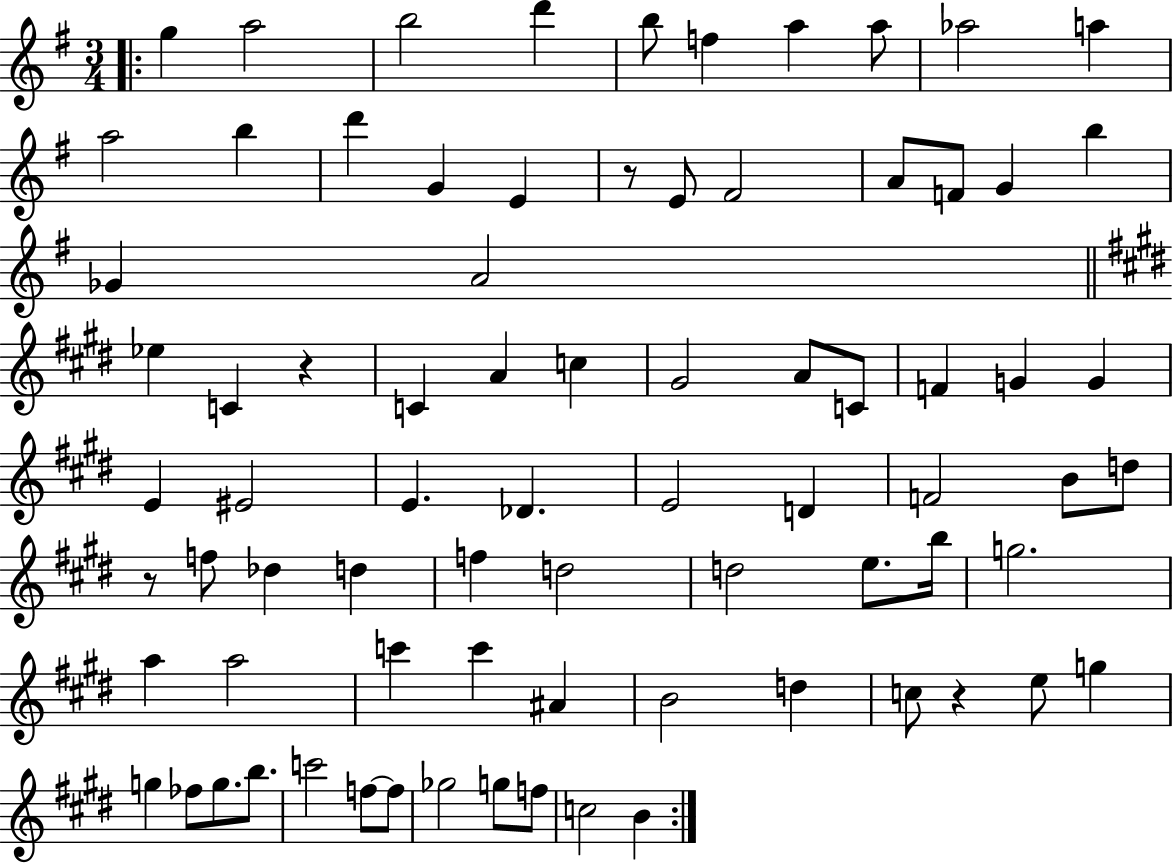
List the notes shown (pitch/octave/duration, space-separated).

G5/q A5/h B5/h D6/q B5/e F5/q A5/q A5/e Ab5/h A5/q A5/h B5/q D6/q G4/q E4/q R/e E4/e F#4/h A4/e F4/e G4/q B5/q Gb4/q A4/h Eb5/q C4/q R/q C4/q A4/q C5/q G#4/h A4/e C4/e F4/q G4/q G4/q E4/q E#4/h E4/q. Db4/q. E4/h D4/q F4/h B4/e D5/e R/e F5/e Db5/q D5/q F5/q D5/h D5/h E5/e. B5/s G5/h. A5/q A5/h C6/q C6/q A#4/q B4/h D5/q C5/e R/q E5/e G5/q G5/q Fb5/e G5/e. B5/e. C6/h F5/e F5/e Gb5/h G5/e F5/e C5/h B4/q